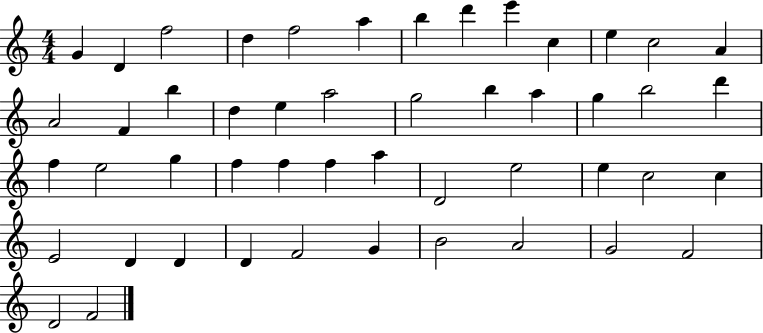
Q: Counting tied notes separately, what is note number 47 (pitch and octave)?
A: F4